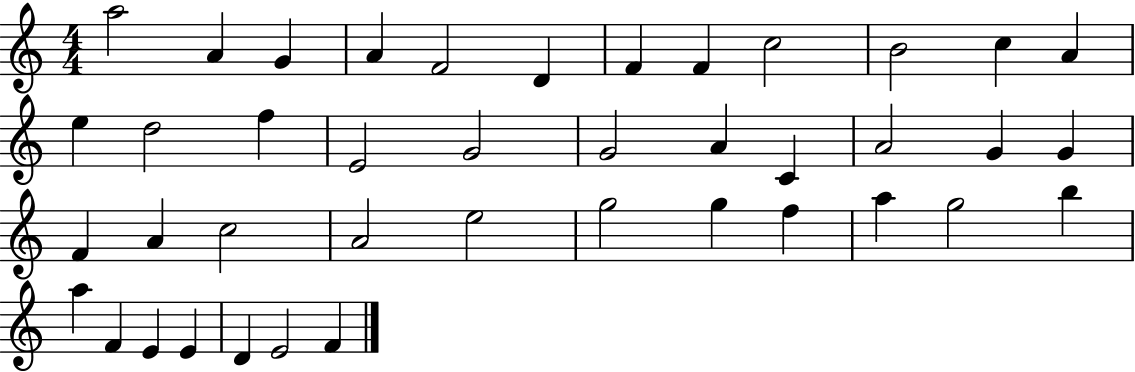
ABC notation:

X:1
T:
M:4/4
L:1/8
K:C
a4 A2 G2 | A2 F4 D2 | F2 F2 c4 | B4 c2 A2 |
e2 d4 f2 | E4 G4 | G4 A2 C2 | A4 G2 G2 |
F2 A2 c4 | A4 e4 | g4 g2 f2 | a2 g4 b2 |
a2 F2 E2 E2 | D2 E4 F2 |]